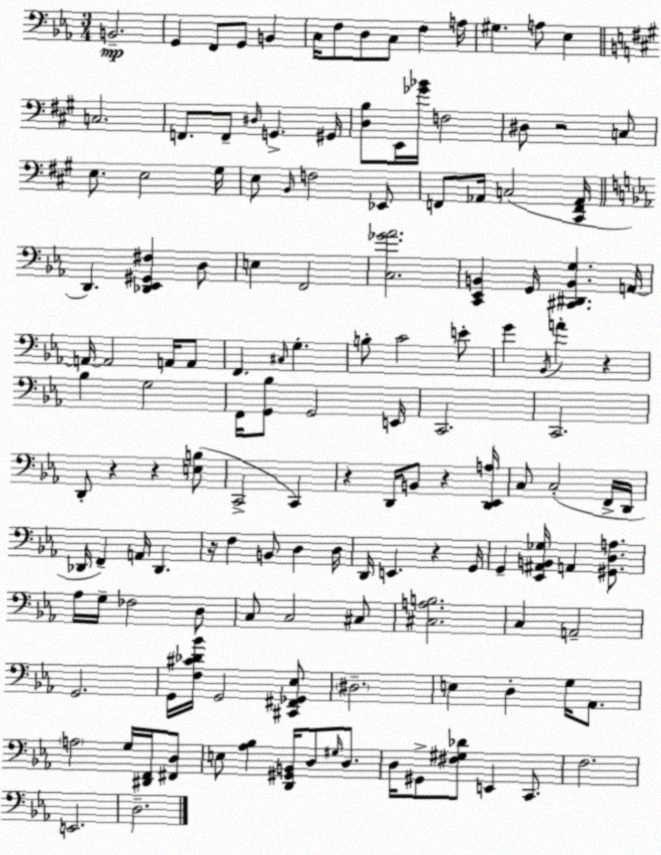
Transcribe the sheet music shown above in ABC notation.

X:1
T:
M:3/4
L:1/8
K:Eb clef=bass
!mp!!tenuto!=B,,6 | G,,2 F,, G,, =B,,2 | C,/2 F, D, C, F,2 =A,/2 | ^G,3 =A, E,2 ||
K:A clef=bass
=C,6 | =F,,3/2 !tenuto!=F,, {^D,/2} !accent!=G,,3 ^G,,/2 | [D,B,] E,,/2 [_G_B]/2 =F,4 | ^D, z4 =C, |
E,3/2 E,4 G,/2 | E, {B,,/2} =F,4 _E,, | =F,, _A,,/2 (=C,4 [^C,,=F,,_A,,]/2 ||
K:Eb clef=bass
D,,3) [_D,,E,,^G,,^F,]2 =D, | =E,2 F,,4 | [C,_GA]6 | [C,,E,,=B,,]2 G,,/2 [^C,,^D,,=B,,G,]3 =A,,/2- |
=A,,/2- =A,,4 =A,,/2 =A,, | F,,3 {^C,/2} .G,3 | .=B, C4 .=E | G2 {/B,,/2} .=A2 z2 |
B,2 G,4 | F,,/2 [G,,B,] G,,4 =E,,/2 | C,,6 | C,,6 |
.D,, z2 z2 ([=E,=B,] | !accent!C,,4 C,,2) | z2 D,,/2 =B,, z2 [D,,E,,=A,]/2 | C, (.C,4 !accent!F,,/2 D,,/2 |
_D,,/2 !tenuto!F,,2) =A,,/2 _D,,3 | z/2 F,2 =B,, D,2 D,/2 | D,,/2 =E,,3 z2 G,,/2 | !tenuto!G,,2 [E,,^A,,=B,,_G,]/2 =A,,2 [^G,,D,=A,]3/2 |
A,/2 !tenuto!G,/2 _F,4 D, | C, C,4 ^C, | [^C,=A,=B,]6 | C,2 !tenuto!=A,,4 |
G,,6 | G,,/2 [F,^C_DB]/2 G,,4 [^C,,^F,,_G,,E,] | !tenuto!^D,6 | =E,2 .D,2 G,/2 A,,3/2 |
=A,4 G,/2 [^D,,F,,]/2 [^F,,=D,] | =E, [A,B,]2 [D,,^G,,=B,,]/2 D, {^G,/2} D,3/2 | D,/2 !accent!^G,, [^F,^G,_D] =E,,2 C,,3/2 | F,6 |
=E,,6 | !tenuto!D,6 |]